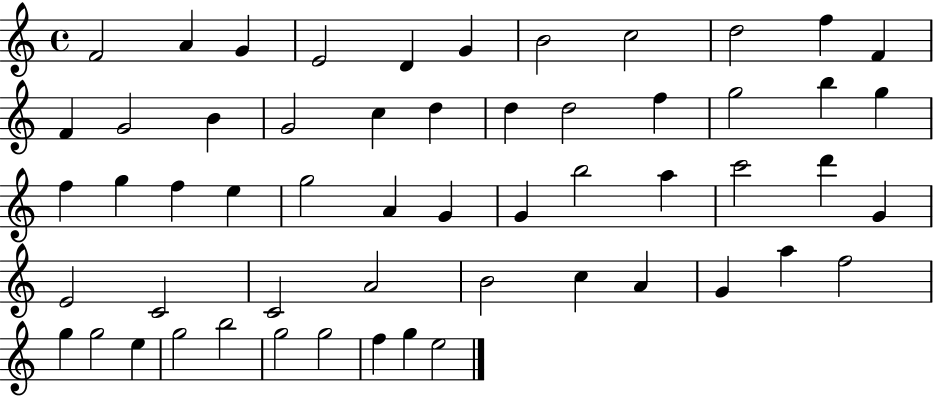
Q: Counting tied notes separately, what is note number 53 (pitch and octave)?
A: G5